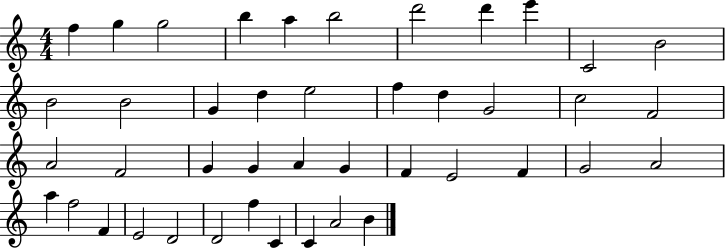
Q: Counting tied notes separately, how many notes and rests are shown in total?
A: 43